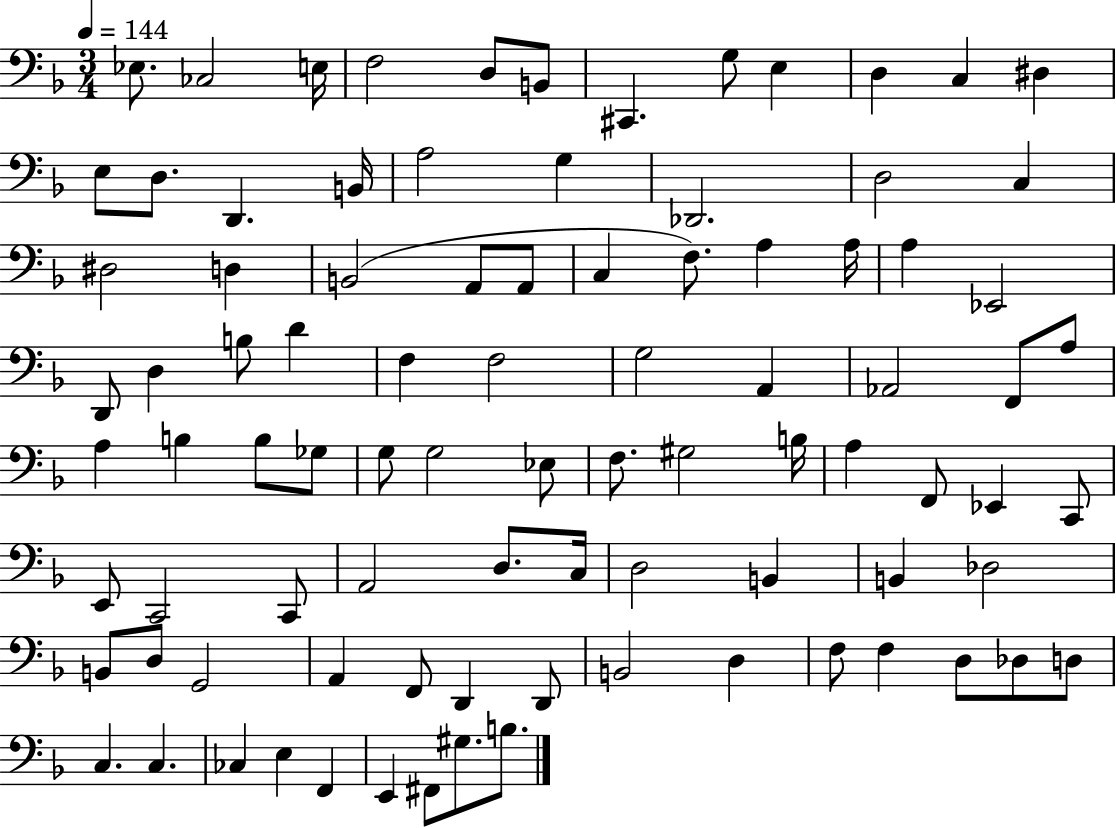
X:1
T:
M:3/4
L:1/8
Q:1/4=144
K:F clef=bass
_E,3/2 _C,4 =E,/2 | F,4 D, =B,, | ^C,,3 G, E,2 | D,2 C,2 ^D,2 |
E, D,3/2 D,,3 =B,,/2 | A,4 G,2 | _D,,6 | D,4 C,2 |
^D,4 =D,2 | (=B,,4 A,, A,, | C,2 F,3/2) A,2 A,/2 | A,2 _E,,4 |
D,, D,2 =B, D2 | F,2 F,4 | G,4 A,,2 | _A,,4 F,, =A, |
A,2 =B,2 =B, _G, | G, G,4 _E, | F,3/2 ^G,4 =B,/2 | A,2 F,, _E,,2 C,, |
E,, C,,4 C,, | A,,4 D,3/2 C,/2 | D,4 =B,,2 | =B,,2 _D,4 |
=B,, D, G,,4 | A,,2 F,, D,,2 D,, | =B,,4 D,2 | F, F,2 D, _D, =D, |
C,3 C,3 | _C,2 E,2 F,,2 | E,,2 ^F,, ^G,3/2 =B,3/2 |]